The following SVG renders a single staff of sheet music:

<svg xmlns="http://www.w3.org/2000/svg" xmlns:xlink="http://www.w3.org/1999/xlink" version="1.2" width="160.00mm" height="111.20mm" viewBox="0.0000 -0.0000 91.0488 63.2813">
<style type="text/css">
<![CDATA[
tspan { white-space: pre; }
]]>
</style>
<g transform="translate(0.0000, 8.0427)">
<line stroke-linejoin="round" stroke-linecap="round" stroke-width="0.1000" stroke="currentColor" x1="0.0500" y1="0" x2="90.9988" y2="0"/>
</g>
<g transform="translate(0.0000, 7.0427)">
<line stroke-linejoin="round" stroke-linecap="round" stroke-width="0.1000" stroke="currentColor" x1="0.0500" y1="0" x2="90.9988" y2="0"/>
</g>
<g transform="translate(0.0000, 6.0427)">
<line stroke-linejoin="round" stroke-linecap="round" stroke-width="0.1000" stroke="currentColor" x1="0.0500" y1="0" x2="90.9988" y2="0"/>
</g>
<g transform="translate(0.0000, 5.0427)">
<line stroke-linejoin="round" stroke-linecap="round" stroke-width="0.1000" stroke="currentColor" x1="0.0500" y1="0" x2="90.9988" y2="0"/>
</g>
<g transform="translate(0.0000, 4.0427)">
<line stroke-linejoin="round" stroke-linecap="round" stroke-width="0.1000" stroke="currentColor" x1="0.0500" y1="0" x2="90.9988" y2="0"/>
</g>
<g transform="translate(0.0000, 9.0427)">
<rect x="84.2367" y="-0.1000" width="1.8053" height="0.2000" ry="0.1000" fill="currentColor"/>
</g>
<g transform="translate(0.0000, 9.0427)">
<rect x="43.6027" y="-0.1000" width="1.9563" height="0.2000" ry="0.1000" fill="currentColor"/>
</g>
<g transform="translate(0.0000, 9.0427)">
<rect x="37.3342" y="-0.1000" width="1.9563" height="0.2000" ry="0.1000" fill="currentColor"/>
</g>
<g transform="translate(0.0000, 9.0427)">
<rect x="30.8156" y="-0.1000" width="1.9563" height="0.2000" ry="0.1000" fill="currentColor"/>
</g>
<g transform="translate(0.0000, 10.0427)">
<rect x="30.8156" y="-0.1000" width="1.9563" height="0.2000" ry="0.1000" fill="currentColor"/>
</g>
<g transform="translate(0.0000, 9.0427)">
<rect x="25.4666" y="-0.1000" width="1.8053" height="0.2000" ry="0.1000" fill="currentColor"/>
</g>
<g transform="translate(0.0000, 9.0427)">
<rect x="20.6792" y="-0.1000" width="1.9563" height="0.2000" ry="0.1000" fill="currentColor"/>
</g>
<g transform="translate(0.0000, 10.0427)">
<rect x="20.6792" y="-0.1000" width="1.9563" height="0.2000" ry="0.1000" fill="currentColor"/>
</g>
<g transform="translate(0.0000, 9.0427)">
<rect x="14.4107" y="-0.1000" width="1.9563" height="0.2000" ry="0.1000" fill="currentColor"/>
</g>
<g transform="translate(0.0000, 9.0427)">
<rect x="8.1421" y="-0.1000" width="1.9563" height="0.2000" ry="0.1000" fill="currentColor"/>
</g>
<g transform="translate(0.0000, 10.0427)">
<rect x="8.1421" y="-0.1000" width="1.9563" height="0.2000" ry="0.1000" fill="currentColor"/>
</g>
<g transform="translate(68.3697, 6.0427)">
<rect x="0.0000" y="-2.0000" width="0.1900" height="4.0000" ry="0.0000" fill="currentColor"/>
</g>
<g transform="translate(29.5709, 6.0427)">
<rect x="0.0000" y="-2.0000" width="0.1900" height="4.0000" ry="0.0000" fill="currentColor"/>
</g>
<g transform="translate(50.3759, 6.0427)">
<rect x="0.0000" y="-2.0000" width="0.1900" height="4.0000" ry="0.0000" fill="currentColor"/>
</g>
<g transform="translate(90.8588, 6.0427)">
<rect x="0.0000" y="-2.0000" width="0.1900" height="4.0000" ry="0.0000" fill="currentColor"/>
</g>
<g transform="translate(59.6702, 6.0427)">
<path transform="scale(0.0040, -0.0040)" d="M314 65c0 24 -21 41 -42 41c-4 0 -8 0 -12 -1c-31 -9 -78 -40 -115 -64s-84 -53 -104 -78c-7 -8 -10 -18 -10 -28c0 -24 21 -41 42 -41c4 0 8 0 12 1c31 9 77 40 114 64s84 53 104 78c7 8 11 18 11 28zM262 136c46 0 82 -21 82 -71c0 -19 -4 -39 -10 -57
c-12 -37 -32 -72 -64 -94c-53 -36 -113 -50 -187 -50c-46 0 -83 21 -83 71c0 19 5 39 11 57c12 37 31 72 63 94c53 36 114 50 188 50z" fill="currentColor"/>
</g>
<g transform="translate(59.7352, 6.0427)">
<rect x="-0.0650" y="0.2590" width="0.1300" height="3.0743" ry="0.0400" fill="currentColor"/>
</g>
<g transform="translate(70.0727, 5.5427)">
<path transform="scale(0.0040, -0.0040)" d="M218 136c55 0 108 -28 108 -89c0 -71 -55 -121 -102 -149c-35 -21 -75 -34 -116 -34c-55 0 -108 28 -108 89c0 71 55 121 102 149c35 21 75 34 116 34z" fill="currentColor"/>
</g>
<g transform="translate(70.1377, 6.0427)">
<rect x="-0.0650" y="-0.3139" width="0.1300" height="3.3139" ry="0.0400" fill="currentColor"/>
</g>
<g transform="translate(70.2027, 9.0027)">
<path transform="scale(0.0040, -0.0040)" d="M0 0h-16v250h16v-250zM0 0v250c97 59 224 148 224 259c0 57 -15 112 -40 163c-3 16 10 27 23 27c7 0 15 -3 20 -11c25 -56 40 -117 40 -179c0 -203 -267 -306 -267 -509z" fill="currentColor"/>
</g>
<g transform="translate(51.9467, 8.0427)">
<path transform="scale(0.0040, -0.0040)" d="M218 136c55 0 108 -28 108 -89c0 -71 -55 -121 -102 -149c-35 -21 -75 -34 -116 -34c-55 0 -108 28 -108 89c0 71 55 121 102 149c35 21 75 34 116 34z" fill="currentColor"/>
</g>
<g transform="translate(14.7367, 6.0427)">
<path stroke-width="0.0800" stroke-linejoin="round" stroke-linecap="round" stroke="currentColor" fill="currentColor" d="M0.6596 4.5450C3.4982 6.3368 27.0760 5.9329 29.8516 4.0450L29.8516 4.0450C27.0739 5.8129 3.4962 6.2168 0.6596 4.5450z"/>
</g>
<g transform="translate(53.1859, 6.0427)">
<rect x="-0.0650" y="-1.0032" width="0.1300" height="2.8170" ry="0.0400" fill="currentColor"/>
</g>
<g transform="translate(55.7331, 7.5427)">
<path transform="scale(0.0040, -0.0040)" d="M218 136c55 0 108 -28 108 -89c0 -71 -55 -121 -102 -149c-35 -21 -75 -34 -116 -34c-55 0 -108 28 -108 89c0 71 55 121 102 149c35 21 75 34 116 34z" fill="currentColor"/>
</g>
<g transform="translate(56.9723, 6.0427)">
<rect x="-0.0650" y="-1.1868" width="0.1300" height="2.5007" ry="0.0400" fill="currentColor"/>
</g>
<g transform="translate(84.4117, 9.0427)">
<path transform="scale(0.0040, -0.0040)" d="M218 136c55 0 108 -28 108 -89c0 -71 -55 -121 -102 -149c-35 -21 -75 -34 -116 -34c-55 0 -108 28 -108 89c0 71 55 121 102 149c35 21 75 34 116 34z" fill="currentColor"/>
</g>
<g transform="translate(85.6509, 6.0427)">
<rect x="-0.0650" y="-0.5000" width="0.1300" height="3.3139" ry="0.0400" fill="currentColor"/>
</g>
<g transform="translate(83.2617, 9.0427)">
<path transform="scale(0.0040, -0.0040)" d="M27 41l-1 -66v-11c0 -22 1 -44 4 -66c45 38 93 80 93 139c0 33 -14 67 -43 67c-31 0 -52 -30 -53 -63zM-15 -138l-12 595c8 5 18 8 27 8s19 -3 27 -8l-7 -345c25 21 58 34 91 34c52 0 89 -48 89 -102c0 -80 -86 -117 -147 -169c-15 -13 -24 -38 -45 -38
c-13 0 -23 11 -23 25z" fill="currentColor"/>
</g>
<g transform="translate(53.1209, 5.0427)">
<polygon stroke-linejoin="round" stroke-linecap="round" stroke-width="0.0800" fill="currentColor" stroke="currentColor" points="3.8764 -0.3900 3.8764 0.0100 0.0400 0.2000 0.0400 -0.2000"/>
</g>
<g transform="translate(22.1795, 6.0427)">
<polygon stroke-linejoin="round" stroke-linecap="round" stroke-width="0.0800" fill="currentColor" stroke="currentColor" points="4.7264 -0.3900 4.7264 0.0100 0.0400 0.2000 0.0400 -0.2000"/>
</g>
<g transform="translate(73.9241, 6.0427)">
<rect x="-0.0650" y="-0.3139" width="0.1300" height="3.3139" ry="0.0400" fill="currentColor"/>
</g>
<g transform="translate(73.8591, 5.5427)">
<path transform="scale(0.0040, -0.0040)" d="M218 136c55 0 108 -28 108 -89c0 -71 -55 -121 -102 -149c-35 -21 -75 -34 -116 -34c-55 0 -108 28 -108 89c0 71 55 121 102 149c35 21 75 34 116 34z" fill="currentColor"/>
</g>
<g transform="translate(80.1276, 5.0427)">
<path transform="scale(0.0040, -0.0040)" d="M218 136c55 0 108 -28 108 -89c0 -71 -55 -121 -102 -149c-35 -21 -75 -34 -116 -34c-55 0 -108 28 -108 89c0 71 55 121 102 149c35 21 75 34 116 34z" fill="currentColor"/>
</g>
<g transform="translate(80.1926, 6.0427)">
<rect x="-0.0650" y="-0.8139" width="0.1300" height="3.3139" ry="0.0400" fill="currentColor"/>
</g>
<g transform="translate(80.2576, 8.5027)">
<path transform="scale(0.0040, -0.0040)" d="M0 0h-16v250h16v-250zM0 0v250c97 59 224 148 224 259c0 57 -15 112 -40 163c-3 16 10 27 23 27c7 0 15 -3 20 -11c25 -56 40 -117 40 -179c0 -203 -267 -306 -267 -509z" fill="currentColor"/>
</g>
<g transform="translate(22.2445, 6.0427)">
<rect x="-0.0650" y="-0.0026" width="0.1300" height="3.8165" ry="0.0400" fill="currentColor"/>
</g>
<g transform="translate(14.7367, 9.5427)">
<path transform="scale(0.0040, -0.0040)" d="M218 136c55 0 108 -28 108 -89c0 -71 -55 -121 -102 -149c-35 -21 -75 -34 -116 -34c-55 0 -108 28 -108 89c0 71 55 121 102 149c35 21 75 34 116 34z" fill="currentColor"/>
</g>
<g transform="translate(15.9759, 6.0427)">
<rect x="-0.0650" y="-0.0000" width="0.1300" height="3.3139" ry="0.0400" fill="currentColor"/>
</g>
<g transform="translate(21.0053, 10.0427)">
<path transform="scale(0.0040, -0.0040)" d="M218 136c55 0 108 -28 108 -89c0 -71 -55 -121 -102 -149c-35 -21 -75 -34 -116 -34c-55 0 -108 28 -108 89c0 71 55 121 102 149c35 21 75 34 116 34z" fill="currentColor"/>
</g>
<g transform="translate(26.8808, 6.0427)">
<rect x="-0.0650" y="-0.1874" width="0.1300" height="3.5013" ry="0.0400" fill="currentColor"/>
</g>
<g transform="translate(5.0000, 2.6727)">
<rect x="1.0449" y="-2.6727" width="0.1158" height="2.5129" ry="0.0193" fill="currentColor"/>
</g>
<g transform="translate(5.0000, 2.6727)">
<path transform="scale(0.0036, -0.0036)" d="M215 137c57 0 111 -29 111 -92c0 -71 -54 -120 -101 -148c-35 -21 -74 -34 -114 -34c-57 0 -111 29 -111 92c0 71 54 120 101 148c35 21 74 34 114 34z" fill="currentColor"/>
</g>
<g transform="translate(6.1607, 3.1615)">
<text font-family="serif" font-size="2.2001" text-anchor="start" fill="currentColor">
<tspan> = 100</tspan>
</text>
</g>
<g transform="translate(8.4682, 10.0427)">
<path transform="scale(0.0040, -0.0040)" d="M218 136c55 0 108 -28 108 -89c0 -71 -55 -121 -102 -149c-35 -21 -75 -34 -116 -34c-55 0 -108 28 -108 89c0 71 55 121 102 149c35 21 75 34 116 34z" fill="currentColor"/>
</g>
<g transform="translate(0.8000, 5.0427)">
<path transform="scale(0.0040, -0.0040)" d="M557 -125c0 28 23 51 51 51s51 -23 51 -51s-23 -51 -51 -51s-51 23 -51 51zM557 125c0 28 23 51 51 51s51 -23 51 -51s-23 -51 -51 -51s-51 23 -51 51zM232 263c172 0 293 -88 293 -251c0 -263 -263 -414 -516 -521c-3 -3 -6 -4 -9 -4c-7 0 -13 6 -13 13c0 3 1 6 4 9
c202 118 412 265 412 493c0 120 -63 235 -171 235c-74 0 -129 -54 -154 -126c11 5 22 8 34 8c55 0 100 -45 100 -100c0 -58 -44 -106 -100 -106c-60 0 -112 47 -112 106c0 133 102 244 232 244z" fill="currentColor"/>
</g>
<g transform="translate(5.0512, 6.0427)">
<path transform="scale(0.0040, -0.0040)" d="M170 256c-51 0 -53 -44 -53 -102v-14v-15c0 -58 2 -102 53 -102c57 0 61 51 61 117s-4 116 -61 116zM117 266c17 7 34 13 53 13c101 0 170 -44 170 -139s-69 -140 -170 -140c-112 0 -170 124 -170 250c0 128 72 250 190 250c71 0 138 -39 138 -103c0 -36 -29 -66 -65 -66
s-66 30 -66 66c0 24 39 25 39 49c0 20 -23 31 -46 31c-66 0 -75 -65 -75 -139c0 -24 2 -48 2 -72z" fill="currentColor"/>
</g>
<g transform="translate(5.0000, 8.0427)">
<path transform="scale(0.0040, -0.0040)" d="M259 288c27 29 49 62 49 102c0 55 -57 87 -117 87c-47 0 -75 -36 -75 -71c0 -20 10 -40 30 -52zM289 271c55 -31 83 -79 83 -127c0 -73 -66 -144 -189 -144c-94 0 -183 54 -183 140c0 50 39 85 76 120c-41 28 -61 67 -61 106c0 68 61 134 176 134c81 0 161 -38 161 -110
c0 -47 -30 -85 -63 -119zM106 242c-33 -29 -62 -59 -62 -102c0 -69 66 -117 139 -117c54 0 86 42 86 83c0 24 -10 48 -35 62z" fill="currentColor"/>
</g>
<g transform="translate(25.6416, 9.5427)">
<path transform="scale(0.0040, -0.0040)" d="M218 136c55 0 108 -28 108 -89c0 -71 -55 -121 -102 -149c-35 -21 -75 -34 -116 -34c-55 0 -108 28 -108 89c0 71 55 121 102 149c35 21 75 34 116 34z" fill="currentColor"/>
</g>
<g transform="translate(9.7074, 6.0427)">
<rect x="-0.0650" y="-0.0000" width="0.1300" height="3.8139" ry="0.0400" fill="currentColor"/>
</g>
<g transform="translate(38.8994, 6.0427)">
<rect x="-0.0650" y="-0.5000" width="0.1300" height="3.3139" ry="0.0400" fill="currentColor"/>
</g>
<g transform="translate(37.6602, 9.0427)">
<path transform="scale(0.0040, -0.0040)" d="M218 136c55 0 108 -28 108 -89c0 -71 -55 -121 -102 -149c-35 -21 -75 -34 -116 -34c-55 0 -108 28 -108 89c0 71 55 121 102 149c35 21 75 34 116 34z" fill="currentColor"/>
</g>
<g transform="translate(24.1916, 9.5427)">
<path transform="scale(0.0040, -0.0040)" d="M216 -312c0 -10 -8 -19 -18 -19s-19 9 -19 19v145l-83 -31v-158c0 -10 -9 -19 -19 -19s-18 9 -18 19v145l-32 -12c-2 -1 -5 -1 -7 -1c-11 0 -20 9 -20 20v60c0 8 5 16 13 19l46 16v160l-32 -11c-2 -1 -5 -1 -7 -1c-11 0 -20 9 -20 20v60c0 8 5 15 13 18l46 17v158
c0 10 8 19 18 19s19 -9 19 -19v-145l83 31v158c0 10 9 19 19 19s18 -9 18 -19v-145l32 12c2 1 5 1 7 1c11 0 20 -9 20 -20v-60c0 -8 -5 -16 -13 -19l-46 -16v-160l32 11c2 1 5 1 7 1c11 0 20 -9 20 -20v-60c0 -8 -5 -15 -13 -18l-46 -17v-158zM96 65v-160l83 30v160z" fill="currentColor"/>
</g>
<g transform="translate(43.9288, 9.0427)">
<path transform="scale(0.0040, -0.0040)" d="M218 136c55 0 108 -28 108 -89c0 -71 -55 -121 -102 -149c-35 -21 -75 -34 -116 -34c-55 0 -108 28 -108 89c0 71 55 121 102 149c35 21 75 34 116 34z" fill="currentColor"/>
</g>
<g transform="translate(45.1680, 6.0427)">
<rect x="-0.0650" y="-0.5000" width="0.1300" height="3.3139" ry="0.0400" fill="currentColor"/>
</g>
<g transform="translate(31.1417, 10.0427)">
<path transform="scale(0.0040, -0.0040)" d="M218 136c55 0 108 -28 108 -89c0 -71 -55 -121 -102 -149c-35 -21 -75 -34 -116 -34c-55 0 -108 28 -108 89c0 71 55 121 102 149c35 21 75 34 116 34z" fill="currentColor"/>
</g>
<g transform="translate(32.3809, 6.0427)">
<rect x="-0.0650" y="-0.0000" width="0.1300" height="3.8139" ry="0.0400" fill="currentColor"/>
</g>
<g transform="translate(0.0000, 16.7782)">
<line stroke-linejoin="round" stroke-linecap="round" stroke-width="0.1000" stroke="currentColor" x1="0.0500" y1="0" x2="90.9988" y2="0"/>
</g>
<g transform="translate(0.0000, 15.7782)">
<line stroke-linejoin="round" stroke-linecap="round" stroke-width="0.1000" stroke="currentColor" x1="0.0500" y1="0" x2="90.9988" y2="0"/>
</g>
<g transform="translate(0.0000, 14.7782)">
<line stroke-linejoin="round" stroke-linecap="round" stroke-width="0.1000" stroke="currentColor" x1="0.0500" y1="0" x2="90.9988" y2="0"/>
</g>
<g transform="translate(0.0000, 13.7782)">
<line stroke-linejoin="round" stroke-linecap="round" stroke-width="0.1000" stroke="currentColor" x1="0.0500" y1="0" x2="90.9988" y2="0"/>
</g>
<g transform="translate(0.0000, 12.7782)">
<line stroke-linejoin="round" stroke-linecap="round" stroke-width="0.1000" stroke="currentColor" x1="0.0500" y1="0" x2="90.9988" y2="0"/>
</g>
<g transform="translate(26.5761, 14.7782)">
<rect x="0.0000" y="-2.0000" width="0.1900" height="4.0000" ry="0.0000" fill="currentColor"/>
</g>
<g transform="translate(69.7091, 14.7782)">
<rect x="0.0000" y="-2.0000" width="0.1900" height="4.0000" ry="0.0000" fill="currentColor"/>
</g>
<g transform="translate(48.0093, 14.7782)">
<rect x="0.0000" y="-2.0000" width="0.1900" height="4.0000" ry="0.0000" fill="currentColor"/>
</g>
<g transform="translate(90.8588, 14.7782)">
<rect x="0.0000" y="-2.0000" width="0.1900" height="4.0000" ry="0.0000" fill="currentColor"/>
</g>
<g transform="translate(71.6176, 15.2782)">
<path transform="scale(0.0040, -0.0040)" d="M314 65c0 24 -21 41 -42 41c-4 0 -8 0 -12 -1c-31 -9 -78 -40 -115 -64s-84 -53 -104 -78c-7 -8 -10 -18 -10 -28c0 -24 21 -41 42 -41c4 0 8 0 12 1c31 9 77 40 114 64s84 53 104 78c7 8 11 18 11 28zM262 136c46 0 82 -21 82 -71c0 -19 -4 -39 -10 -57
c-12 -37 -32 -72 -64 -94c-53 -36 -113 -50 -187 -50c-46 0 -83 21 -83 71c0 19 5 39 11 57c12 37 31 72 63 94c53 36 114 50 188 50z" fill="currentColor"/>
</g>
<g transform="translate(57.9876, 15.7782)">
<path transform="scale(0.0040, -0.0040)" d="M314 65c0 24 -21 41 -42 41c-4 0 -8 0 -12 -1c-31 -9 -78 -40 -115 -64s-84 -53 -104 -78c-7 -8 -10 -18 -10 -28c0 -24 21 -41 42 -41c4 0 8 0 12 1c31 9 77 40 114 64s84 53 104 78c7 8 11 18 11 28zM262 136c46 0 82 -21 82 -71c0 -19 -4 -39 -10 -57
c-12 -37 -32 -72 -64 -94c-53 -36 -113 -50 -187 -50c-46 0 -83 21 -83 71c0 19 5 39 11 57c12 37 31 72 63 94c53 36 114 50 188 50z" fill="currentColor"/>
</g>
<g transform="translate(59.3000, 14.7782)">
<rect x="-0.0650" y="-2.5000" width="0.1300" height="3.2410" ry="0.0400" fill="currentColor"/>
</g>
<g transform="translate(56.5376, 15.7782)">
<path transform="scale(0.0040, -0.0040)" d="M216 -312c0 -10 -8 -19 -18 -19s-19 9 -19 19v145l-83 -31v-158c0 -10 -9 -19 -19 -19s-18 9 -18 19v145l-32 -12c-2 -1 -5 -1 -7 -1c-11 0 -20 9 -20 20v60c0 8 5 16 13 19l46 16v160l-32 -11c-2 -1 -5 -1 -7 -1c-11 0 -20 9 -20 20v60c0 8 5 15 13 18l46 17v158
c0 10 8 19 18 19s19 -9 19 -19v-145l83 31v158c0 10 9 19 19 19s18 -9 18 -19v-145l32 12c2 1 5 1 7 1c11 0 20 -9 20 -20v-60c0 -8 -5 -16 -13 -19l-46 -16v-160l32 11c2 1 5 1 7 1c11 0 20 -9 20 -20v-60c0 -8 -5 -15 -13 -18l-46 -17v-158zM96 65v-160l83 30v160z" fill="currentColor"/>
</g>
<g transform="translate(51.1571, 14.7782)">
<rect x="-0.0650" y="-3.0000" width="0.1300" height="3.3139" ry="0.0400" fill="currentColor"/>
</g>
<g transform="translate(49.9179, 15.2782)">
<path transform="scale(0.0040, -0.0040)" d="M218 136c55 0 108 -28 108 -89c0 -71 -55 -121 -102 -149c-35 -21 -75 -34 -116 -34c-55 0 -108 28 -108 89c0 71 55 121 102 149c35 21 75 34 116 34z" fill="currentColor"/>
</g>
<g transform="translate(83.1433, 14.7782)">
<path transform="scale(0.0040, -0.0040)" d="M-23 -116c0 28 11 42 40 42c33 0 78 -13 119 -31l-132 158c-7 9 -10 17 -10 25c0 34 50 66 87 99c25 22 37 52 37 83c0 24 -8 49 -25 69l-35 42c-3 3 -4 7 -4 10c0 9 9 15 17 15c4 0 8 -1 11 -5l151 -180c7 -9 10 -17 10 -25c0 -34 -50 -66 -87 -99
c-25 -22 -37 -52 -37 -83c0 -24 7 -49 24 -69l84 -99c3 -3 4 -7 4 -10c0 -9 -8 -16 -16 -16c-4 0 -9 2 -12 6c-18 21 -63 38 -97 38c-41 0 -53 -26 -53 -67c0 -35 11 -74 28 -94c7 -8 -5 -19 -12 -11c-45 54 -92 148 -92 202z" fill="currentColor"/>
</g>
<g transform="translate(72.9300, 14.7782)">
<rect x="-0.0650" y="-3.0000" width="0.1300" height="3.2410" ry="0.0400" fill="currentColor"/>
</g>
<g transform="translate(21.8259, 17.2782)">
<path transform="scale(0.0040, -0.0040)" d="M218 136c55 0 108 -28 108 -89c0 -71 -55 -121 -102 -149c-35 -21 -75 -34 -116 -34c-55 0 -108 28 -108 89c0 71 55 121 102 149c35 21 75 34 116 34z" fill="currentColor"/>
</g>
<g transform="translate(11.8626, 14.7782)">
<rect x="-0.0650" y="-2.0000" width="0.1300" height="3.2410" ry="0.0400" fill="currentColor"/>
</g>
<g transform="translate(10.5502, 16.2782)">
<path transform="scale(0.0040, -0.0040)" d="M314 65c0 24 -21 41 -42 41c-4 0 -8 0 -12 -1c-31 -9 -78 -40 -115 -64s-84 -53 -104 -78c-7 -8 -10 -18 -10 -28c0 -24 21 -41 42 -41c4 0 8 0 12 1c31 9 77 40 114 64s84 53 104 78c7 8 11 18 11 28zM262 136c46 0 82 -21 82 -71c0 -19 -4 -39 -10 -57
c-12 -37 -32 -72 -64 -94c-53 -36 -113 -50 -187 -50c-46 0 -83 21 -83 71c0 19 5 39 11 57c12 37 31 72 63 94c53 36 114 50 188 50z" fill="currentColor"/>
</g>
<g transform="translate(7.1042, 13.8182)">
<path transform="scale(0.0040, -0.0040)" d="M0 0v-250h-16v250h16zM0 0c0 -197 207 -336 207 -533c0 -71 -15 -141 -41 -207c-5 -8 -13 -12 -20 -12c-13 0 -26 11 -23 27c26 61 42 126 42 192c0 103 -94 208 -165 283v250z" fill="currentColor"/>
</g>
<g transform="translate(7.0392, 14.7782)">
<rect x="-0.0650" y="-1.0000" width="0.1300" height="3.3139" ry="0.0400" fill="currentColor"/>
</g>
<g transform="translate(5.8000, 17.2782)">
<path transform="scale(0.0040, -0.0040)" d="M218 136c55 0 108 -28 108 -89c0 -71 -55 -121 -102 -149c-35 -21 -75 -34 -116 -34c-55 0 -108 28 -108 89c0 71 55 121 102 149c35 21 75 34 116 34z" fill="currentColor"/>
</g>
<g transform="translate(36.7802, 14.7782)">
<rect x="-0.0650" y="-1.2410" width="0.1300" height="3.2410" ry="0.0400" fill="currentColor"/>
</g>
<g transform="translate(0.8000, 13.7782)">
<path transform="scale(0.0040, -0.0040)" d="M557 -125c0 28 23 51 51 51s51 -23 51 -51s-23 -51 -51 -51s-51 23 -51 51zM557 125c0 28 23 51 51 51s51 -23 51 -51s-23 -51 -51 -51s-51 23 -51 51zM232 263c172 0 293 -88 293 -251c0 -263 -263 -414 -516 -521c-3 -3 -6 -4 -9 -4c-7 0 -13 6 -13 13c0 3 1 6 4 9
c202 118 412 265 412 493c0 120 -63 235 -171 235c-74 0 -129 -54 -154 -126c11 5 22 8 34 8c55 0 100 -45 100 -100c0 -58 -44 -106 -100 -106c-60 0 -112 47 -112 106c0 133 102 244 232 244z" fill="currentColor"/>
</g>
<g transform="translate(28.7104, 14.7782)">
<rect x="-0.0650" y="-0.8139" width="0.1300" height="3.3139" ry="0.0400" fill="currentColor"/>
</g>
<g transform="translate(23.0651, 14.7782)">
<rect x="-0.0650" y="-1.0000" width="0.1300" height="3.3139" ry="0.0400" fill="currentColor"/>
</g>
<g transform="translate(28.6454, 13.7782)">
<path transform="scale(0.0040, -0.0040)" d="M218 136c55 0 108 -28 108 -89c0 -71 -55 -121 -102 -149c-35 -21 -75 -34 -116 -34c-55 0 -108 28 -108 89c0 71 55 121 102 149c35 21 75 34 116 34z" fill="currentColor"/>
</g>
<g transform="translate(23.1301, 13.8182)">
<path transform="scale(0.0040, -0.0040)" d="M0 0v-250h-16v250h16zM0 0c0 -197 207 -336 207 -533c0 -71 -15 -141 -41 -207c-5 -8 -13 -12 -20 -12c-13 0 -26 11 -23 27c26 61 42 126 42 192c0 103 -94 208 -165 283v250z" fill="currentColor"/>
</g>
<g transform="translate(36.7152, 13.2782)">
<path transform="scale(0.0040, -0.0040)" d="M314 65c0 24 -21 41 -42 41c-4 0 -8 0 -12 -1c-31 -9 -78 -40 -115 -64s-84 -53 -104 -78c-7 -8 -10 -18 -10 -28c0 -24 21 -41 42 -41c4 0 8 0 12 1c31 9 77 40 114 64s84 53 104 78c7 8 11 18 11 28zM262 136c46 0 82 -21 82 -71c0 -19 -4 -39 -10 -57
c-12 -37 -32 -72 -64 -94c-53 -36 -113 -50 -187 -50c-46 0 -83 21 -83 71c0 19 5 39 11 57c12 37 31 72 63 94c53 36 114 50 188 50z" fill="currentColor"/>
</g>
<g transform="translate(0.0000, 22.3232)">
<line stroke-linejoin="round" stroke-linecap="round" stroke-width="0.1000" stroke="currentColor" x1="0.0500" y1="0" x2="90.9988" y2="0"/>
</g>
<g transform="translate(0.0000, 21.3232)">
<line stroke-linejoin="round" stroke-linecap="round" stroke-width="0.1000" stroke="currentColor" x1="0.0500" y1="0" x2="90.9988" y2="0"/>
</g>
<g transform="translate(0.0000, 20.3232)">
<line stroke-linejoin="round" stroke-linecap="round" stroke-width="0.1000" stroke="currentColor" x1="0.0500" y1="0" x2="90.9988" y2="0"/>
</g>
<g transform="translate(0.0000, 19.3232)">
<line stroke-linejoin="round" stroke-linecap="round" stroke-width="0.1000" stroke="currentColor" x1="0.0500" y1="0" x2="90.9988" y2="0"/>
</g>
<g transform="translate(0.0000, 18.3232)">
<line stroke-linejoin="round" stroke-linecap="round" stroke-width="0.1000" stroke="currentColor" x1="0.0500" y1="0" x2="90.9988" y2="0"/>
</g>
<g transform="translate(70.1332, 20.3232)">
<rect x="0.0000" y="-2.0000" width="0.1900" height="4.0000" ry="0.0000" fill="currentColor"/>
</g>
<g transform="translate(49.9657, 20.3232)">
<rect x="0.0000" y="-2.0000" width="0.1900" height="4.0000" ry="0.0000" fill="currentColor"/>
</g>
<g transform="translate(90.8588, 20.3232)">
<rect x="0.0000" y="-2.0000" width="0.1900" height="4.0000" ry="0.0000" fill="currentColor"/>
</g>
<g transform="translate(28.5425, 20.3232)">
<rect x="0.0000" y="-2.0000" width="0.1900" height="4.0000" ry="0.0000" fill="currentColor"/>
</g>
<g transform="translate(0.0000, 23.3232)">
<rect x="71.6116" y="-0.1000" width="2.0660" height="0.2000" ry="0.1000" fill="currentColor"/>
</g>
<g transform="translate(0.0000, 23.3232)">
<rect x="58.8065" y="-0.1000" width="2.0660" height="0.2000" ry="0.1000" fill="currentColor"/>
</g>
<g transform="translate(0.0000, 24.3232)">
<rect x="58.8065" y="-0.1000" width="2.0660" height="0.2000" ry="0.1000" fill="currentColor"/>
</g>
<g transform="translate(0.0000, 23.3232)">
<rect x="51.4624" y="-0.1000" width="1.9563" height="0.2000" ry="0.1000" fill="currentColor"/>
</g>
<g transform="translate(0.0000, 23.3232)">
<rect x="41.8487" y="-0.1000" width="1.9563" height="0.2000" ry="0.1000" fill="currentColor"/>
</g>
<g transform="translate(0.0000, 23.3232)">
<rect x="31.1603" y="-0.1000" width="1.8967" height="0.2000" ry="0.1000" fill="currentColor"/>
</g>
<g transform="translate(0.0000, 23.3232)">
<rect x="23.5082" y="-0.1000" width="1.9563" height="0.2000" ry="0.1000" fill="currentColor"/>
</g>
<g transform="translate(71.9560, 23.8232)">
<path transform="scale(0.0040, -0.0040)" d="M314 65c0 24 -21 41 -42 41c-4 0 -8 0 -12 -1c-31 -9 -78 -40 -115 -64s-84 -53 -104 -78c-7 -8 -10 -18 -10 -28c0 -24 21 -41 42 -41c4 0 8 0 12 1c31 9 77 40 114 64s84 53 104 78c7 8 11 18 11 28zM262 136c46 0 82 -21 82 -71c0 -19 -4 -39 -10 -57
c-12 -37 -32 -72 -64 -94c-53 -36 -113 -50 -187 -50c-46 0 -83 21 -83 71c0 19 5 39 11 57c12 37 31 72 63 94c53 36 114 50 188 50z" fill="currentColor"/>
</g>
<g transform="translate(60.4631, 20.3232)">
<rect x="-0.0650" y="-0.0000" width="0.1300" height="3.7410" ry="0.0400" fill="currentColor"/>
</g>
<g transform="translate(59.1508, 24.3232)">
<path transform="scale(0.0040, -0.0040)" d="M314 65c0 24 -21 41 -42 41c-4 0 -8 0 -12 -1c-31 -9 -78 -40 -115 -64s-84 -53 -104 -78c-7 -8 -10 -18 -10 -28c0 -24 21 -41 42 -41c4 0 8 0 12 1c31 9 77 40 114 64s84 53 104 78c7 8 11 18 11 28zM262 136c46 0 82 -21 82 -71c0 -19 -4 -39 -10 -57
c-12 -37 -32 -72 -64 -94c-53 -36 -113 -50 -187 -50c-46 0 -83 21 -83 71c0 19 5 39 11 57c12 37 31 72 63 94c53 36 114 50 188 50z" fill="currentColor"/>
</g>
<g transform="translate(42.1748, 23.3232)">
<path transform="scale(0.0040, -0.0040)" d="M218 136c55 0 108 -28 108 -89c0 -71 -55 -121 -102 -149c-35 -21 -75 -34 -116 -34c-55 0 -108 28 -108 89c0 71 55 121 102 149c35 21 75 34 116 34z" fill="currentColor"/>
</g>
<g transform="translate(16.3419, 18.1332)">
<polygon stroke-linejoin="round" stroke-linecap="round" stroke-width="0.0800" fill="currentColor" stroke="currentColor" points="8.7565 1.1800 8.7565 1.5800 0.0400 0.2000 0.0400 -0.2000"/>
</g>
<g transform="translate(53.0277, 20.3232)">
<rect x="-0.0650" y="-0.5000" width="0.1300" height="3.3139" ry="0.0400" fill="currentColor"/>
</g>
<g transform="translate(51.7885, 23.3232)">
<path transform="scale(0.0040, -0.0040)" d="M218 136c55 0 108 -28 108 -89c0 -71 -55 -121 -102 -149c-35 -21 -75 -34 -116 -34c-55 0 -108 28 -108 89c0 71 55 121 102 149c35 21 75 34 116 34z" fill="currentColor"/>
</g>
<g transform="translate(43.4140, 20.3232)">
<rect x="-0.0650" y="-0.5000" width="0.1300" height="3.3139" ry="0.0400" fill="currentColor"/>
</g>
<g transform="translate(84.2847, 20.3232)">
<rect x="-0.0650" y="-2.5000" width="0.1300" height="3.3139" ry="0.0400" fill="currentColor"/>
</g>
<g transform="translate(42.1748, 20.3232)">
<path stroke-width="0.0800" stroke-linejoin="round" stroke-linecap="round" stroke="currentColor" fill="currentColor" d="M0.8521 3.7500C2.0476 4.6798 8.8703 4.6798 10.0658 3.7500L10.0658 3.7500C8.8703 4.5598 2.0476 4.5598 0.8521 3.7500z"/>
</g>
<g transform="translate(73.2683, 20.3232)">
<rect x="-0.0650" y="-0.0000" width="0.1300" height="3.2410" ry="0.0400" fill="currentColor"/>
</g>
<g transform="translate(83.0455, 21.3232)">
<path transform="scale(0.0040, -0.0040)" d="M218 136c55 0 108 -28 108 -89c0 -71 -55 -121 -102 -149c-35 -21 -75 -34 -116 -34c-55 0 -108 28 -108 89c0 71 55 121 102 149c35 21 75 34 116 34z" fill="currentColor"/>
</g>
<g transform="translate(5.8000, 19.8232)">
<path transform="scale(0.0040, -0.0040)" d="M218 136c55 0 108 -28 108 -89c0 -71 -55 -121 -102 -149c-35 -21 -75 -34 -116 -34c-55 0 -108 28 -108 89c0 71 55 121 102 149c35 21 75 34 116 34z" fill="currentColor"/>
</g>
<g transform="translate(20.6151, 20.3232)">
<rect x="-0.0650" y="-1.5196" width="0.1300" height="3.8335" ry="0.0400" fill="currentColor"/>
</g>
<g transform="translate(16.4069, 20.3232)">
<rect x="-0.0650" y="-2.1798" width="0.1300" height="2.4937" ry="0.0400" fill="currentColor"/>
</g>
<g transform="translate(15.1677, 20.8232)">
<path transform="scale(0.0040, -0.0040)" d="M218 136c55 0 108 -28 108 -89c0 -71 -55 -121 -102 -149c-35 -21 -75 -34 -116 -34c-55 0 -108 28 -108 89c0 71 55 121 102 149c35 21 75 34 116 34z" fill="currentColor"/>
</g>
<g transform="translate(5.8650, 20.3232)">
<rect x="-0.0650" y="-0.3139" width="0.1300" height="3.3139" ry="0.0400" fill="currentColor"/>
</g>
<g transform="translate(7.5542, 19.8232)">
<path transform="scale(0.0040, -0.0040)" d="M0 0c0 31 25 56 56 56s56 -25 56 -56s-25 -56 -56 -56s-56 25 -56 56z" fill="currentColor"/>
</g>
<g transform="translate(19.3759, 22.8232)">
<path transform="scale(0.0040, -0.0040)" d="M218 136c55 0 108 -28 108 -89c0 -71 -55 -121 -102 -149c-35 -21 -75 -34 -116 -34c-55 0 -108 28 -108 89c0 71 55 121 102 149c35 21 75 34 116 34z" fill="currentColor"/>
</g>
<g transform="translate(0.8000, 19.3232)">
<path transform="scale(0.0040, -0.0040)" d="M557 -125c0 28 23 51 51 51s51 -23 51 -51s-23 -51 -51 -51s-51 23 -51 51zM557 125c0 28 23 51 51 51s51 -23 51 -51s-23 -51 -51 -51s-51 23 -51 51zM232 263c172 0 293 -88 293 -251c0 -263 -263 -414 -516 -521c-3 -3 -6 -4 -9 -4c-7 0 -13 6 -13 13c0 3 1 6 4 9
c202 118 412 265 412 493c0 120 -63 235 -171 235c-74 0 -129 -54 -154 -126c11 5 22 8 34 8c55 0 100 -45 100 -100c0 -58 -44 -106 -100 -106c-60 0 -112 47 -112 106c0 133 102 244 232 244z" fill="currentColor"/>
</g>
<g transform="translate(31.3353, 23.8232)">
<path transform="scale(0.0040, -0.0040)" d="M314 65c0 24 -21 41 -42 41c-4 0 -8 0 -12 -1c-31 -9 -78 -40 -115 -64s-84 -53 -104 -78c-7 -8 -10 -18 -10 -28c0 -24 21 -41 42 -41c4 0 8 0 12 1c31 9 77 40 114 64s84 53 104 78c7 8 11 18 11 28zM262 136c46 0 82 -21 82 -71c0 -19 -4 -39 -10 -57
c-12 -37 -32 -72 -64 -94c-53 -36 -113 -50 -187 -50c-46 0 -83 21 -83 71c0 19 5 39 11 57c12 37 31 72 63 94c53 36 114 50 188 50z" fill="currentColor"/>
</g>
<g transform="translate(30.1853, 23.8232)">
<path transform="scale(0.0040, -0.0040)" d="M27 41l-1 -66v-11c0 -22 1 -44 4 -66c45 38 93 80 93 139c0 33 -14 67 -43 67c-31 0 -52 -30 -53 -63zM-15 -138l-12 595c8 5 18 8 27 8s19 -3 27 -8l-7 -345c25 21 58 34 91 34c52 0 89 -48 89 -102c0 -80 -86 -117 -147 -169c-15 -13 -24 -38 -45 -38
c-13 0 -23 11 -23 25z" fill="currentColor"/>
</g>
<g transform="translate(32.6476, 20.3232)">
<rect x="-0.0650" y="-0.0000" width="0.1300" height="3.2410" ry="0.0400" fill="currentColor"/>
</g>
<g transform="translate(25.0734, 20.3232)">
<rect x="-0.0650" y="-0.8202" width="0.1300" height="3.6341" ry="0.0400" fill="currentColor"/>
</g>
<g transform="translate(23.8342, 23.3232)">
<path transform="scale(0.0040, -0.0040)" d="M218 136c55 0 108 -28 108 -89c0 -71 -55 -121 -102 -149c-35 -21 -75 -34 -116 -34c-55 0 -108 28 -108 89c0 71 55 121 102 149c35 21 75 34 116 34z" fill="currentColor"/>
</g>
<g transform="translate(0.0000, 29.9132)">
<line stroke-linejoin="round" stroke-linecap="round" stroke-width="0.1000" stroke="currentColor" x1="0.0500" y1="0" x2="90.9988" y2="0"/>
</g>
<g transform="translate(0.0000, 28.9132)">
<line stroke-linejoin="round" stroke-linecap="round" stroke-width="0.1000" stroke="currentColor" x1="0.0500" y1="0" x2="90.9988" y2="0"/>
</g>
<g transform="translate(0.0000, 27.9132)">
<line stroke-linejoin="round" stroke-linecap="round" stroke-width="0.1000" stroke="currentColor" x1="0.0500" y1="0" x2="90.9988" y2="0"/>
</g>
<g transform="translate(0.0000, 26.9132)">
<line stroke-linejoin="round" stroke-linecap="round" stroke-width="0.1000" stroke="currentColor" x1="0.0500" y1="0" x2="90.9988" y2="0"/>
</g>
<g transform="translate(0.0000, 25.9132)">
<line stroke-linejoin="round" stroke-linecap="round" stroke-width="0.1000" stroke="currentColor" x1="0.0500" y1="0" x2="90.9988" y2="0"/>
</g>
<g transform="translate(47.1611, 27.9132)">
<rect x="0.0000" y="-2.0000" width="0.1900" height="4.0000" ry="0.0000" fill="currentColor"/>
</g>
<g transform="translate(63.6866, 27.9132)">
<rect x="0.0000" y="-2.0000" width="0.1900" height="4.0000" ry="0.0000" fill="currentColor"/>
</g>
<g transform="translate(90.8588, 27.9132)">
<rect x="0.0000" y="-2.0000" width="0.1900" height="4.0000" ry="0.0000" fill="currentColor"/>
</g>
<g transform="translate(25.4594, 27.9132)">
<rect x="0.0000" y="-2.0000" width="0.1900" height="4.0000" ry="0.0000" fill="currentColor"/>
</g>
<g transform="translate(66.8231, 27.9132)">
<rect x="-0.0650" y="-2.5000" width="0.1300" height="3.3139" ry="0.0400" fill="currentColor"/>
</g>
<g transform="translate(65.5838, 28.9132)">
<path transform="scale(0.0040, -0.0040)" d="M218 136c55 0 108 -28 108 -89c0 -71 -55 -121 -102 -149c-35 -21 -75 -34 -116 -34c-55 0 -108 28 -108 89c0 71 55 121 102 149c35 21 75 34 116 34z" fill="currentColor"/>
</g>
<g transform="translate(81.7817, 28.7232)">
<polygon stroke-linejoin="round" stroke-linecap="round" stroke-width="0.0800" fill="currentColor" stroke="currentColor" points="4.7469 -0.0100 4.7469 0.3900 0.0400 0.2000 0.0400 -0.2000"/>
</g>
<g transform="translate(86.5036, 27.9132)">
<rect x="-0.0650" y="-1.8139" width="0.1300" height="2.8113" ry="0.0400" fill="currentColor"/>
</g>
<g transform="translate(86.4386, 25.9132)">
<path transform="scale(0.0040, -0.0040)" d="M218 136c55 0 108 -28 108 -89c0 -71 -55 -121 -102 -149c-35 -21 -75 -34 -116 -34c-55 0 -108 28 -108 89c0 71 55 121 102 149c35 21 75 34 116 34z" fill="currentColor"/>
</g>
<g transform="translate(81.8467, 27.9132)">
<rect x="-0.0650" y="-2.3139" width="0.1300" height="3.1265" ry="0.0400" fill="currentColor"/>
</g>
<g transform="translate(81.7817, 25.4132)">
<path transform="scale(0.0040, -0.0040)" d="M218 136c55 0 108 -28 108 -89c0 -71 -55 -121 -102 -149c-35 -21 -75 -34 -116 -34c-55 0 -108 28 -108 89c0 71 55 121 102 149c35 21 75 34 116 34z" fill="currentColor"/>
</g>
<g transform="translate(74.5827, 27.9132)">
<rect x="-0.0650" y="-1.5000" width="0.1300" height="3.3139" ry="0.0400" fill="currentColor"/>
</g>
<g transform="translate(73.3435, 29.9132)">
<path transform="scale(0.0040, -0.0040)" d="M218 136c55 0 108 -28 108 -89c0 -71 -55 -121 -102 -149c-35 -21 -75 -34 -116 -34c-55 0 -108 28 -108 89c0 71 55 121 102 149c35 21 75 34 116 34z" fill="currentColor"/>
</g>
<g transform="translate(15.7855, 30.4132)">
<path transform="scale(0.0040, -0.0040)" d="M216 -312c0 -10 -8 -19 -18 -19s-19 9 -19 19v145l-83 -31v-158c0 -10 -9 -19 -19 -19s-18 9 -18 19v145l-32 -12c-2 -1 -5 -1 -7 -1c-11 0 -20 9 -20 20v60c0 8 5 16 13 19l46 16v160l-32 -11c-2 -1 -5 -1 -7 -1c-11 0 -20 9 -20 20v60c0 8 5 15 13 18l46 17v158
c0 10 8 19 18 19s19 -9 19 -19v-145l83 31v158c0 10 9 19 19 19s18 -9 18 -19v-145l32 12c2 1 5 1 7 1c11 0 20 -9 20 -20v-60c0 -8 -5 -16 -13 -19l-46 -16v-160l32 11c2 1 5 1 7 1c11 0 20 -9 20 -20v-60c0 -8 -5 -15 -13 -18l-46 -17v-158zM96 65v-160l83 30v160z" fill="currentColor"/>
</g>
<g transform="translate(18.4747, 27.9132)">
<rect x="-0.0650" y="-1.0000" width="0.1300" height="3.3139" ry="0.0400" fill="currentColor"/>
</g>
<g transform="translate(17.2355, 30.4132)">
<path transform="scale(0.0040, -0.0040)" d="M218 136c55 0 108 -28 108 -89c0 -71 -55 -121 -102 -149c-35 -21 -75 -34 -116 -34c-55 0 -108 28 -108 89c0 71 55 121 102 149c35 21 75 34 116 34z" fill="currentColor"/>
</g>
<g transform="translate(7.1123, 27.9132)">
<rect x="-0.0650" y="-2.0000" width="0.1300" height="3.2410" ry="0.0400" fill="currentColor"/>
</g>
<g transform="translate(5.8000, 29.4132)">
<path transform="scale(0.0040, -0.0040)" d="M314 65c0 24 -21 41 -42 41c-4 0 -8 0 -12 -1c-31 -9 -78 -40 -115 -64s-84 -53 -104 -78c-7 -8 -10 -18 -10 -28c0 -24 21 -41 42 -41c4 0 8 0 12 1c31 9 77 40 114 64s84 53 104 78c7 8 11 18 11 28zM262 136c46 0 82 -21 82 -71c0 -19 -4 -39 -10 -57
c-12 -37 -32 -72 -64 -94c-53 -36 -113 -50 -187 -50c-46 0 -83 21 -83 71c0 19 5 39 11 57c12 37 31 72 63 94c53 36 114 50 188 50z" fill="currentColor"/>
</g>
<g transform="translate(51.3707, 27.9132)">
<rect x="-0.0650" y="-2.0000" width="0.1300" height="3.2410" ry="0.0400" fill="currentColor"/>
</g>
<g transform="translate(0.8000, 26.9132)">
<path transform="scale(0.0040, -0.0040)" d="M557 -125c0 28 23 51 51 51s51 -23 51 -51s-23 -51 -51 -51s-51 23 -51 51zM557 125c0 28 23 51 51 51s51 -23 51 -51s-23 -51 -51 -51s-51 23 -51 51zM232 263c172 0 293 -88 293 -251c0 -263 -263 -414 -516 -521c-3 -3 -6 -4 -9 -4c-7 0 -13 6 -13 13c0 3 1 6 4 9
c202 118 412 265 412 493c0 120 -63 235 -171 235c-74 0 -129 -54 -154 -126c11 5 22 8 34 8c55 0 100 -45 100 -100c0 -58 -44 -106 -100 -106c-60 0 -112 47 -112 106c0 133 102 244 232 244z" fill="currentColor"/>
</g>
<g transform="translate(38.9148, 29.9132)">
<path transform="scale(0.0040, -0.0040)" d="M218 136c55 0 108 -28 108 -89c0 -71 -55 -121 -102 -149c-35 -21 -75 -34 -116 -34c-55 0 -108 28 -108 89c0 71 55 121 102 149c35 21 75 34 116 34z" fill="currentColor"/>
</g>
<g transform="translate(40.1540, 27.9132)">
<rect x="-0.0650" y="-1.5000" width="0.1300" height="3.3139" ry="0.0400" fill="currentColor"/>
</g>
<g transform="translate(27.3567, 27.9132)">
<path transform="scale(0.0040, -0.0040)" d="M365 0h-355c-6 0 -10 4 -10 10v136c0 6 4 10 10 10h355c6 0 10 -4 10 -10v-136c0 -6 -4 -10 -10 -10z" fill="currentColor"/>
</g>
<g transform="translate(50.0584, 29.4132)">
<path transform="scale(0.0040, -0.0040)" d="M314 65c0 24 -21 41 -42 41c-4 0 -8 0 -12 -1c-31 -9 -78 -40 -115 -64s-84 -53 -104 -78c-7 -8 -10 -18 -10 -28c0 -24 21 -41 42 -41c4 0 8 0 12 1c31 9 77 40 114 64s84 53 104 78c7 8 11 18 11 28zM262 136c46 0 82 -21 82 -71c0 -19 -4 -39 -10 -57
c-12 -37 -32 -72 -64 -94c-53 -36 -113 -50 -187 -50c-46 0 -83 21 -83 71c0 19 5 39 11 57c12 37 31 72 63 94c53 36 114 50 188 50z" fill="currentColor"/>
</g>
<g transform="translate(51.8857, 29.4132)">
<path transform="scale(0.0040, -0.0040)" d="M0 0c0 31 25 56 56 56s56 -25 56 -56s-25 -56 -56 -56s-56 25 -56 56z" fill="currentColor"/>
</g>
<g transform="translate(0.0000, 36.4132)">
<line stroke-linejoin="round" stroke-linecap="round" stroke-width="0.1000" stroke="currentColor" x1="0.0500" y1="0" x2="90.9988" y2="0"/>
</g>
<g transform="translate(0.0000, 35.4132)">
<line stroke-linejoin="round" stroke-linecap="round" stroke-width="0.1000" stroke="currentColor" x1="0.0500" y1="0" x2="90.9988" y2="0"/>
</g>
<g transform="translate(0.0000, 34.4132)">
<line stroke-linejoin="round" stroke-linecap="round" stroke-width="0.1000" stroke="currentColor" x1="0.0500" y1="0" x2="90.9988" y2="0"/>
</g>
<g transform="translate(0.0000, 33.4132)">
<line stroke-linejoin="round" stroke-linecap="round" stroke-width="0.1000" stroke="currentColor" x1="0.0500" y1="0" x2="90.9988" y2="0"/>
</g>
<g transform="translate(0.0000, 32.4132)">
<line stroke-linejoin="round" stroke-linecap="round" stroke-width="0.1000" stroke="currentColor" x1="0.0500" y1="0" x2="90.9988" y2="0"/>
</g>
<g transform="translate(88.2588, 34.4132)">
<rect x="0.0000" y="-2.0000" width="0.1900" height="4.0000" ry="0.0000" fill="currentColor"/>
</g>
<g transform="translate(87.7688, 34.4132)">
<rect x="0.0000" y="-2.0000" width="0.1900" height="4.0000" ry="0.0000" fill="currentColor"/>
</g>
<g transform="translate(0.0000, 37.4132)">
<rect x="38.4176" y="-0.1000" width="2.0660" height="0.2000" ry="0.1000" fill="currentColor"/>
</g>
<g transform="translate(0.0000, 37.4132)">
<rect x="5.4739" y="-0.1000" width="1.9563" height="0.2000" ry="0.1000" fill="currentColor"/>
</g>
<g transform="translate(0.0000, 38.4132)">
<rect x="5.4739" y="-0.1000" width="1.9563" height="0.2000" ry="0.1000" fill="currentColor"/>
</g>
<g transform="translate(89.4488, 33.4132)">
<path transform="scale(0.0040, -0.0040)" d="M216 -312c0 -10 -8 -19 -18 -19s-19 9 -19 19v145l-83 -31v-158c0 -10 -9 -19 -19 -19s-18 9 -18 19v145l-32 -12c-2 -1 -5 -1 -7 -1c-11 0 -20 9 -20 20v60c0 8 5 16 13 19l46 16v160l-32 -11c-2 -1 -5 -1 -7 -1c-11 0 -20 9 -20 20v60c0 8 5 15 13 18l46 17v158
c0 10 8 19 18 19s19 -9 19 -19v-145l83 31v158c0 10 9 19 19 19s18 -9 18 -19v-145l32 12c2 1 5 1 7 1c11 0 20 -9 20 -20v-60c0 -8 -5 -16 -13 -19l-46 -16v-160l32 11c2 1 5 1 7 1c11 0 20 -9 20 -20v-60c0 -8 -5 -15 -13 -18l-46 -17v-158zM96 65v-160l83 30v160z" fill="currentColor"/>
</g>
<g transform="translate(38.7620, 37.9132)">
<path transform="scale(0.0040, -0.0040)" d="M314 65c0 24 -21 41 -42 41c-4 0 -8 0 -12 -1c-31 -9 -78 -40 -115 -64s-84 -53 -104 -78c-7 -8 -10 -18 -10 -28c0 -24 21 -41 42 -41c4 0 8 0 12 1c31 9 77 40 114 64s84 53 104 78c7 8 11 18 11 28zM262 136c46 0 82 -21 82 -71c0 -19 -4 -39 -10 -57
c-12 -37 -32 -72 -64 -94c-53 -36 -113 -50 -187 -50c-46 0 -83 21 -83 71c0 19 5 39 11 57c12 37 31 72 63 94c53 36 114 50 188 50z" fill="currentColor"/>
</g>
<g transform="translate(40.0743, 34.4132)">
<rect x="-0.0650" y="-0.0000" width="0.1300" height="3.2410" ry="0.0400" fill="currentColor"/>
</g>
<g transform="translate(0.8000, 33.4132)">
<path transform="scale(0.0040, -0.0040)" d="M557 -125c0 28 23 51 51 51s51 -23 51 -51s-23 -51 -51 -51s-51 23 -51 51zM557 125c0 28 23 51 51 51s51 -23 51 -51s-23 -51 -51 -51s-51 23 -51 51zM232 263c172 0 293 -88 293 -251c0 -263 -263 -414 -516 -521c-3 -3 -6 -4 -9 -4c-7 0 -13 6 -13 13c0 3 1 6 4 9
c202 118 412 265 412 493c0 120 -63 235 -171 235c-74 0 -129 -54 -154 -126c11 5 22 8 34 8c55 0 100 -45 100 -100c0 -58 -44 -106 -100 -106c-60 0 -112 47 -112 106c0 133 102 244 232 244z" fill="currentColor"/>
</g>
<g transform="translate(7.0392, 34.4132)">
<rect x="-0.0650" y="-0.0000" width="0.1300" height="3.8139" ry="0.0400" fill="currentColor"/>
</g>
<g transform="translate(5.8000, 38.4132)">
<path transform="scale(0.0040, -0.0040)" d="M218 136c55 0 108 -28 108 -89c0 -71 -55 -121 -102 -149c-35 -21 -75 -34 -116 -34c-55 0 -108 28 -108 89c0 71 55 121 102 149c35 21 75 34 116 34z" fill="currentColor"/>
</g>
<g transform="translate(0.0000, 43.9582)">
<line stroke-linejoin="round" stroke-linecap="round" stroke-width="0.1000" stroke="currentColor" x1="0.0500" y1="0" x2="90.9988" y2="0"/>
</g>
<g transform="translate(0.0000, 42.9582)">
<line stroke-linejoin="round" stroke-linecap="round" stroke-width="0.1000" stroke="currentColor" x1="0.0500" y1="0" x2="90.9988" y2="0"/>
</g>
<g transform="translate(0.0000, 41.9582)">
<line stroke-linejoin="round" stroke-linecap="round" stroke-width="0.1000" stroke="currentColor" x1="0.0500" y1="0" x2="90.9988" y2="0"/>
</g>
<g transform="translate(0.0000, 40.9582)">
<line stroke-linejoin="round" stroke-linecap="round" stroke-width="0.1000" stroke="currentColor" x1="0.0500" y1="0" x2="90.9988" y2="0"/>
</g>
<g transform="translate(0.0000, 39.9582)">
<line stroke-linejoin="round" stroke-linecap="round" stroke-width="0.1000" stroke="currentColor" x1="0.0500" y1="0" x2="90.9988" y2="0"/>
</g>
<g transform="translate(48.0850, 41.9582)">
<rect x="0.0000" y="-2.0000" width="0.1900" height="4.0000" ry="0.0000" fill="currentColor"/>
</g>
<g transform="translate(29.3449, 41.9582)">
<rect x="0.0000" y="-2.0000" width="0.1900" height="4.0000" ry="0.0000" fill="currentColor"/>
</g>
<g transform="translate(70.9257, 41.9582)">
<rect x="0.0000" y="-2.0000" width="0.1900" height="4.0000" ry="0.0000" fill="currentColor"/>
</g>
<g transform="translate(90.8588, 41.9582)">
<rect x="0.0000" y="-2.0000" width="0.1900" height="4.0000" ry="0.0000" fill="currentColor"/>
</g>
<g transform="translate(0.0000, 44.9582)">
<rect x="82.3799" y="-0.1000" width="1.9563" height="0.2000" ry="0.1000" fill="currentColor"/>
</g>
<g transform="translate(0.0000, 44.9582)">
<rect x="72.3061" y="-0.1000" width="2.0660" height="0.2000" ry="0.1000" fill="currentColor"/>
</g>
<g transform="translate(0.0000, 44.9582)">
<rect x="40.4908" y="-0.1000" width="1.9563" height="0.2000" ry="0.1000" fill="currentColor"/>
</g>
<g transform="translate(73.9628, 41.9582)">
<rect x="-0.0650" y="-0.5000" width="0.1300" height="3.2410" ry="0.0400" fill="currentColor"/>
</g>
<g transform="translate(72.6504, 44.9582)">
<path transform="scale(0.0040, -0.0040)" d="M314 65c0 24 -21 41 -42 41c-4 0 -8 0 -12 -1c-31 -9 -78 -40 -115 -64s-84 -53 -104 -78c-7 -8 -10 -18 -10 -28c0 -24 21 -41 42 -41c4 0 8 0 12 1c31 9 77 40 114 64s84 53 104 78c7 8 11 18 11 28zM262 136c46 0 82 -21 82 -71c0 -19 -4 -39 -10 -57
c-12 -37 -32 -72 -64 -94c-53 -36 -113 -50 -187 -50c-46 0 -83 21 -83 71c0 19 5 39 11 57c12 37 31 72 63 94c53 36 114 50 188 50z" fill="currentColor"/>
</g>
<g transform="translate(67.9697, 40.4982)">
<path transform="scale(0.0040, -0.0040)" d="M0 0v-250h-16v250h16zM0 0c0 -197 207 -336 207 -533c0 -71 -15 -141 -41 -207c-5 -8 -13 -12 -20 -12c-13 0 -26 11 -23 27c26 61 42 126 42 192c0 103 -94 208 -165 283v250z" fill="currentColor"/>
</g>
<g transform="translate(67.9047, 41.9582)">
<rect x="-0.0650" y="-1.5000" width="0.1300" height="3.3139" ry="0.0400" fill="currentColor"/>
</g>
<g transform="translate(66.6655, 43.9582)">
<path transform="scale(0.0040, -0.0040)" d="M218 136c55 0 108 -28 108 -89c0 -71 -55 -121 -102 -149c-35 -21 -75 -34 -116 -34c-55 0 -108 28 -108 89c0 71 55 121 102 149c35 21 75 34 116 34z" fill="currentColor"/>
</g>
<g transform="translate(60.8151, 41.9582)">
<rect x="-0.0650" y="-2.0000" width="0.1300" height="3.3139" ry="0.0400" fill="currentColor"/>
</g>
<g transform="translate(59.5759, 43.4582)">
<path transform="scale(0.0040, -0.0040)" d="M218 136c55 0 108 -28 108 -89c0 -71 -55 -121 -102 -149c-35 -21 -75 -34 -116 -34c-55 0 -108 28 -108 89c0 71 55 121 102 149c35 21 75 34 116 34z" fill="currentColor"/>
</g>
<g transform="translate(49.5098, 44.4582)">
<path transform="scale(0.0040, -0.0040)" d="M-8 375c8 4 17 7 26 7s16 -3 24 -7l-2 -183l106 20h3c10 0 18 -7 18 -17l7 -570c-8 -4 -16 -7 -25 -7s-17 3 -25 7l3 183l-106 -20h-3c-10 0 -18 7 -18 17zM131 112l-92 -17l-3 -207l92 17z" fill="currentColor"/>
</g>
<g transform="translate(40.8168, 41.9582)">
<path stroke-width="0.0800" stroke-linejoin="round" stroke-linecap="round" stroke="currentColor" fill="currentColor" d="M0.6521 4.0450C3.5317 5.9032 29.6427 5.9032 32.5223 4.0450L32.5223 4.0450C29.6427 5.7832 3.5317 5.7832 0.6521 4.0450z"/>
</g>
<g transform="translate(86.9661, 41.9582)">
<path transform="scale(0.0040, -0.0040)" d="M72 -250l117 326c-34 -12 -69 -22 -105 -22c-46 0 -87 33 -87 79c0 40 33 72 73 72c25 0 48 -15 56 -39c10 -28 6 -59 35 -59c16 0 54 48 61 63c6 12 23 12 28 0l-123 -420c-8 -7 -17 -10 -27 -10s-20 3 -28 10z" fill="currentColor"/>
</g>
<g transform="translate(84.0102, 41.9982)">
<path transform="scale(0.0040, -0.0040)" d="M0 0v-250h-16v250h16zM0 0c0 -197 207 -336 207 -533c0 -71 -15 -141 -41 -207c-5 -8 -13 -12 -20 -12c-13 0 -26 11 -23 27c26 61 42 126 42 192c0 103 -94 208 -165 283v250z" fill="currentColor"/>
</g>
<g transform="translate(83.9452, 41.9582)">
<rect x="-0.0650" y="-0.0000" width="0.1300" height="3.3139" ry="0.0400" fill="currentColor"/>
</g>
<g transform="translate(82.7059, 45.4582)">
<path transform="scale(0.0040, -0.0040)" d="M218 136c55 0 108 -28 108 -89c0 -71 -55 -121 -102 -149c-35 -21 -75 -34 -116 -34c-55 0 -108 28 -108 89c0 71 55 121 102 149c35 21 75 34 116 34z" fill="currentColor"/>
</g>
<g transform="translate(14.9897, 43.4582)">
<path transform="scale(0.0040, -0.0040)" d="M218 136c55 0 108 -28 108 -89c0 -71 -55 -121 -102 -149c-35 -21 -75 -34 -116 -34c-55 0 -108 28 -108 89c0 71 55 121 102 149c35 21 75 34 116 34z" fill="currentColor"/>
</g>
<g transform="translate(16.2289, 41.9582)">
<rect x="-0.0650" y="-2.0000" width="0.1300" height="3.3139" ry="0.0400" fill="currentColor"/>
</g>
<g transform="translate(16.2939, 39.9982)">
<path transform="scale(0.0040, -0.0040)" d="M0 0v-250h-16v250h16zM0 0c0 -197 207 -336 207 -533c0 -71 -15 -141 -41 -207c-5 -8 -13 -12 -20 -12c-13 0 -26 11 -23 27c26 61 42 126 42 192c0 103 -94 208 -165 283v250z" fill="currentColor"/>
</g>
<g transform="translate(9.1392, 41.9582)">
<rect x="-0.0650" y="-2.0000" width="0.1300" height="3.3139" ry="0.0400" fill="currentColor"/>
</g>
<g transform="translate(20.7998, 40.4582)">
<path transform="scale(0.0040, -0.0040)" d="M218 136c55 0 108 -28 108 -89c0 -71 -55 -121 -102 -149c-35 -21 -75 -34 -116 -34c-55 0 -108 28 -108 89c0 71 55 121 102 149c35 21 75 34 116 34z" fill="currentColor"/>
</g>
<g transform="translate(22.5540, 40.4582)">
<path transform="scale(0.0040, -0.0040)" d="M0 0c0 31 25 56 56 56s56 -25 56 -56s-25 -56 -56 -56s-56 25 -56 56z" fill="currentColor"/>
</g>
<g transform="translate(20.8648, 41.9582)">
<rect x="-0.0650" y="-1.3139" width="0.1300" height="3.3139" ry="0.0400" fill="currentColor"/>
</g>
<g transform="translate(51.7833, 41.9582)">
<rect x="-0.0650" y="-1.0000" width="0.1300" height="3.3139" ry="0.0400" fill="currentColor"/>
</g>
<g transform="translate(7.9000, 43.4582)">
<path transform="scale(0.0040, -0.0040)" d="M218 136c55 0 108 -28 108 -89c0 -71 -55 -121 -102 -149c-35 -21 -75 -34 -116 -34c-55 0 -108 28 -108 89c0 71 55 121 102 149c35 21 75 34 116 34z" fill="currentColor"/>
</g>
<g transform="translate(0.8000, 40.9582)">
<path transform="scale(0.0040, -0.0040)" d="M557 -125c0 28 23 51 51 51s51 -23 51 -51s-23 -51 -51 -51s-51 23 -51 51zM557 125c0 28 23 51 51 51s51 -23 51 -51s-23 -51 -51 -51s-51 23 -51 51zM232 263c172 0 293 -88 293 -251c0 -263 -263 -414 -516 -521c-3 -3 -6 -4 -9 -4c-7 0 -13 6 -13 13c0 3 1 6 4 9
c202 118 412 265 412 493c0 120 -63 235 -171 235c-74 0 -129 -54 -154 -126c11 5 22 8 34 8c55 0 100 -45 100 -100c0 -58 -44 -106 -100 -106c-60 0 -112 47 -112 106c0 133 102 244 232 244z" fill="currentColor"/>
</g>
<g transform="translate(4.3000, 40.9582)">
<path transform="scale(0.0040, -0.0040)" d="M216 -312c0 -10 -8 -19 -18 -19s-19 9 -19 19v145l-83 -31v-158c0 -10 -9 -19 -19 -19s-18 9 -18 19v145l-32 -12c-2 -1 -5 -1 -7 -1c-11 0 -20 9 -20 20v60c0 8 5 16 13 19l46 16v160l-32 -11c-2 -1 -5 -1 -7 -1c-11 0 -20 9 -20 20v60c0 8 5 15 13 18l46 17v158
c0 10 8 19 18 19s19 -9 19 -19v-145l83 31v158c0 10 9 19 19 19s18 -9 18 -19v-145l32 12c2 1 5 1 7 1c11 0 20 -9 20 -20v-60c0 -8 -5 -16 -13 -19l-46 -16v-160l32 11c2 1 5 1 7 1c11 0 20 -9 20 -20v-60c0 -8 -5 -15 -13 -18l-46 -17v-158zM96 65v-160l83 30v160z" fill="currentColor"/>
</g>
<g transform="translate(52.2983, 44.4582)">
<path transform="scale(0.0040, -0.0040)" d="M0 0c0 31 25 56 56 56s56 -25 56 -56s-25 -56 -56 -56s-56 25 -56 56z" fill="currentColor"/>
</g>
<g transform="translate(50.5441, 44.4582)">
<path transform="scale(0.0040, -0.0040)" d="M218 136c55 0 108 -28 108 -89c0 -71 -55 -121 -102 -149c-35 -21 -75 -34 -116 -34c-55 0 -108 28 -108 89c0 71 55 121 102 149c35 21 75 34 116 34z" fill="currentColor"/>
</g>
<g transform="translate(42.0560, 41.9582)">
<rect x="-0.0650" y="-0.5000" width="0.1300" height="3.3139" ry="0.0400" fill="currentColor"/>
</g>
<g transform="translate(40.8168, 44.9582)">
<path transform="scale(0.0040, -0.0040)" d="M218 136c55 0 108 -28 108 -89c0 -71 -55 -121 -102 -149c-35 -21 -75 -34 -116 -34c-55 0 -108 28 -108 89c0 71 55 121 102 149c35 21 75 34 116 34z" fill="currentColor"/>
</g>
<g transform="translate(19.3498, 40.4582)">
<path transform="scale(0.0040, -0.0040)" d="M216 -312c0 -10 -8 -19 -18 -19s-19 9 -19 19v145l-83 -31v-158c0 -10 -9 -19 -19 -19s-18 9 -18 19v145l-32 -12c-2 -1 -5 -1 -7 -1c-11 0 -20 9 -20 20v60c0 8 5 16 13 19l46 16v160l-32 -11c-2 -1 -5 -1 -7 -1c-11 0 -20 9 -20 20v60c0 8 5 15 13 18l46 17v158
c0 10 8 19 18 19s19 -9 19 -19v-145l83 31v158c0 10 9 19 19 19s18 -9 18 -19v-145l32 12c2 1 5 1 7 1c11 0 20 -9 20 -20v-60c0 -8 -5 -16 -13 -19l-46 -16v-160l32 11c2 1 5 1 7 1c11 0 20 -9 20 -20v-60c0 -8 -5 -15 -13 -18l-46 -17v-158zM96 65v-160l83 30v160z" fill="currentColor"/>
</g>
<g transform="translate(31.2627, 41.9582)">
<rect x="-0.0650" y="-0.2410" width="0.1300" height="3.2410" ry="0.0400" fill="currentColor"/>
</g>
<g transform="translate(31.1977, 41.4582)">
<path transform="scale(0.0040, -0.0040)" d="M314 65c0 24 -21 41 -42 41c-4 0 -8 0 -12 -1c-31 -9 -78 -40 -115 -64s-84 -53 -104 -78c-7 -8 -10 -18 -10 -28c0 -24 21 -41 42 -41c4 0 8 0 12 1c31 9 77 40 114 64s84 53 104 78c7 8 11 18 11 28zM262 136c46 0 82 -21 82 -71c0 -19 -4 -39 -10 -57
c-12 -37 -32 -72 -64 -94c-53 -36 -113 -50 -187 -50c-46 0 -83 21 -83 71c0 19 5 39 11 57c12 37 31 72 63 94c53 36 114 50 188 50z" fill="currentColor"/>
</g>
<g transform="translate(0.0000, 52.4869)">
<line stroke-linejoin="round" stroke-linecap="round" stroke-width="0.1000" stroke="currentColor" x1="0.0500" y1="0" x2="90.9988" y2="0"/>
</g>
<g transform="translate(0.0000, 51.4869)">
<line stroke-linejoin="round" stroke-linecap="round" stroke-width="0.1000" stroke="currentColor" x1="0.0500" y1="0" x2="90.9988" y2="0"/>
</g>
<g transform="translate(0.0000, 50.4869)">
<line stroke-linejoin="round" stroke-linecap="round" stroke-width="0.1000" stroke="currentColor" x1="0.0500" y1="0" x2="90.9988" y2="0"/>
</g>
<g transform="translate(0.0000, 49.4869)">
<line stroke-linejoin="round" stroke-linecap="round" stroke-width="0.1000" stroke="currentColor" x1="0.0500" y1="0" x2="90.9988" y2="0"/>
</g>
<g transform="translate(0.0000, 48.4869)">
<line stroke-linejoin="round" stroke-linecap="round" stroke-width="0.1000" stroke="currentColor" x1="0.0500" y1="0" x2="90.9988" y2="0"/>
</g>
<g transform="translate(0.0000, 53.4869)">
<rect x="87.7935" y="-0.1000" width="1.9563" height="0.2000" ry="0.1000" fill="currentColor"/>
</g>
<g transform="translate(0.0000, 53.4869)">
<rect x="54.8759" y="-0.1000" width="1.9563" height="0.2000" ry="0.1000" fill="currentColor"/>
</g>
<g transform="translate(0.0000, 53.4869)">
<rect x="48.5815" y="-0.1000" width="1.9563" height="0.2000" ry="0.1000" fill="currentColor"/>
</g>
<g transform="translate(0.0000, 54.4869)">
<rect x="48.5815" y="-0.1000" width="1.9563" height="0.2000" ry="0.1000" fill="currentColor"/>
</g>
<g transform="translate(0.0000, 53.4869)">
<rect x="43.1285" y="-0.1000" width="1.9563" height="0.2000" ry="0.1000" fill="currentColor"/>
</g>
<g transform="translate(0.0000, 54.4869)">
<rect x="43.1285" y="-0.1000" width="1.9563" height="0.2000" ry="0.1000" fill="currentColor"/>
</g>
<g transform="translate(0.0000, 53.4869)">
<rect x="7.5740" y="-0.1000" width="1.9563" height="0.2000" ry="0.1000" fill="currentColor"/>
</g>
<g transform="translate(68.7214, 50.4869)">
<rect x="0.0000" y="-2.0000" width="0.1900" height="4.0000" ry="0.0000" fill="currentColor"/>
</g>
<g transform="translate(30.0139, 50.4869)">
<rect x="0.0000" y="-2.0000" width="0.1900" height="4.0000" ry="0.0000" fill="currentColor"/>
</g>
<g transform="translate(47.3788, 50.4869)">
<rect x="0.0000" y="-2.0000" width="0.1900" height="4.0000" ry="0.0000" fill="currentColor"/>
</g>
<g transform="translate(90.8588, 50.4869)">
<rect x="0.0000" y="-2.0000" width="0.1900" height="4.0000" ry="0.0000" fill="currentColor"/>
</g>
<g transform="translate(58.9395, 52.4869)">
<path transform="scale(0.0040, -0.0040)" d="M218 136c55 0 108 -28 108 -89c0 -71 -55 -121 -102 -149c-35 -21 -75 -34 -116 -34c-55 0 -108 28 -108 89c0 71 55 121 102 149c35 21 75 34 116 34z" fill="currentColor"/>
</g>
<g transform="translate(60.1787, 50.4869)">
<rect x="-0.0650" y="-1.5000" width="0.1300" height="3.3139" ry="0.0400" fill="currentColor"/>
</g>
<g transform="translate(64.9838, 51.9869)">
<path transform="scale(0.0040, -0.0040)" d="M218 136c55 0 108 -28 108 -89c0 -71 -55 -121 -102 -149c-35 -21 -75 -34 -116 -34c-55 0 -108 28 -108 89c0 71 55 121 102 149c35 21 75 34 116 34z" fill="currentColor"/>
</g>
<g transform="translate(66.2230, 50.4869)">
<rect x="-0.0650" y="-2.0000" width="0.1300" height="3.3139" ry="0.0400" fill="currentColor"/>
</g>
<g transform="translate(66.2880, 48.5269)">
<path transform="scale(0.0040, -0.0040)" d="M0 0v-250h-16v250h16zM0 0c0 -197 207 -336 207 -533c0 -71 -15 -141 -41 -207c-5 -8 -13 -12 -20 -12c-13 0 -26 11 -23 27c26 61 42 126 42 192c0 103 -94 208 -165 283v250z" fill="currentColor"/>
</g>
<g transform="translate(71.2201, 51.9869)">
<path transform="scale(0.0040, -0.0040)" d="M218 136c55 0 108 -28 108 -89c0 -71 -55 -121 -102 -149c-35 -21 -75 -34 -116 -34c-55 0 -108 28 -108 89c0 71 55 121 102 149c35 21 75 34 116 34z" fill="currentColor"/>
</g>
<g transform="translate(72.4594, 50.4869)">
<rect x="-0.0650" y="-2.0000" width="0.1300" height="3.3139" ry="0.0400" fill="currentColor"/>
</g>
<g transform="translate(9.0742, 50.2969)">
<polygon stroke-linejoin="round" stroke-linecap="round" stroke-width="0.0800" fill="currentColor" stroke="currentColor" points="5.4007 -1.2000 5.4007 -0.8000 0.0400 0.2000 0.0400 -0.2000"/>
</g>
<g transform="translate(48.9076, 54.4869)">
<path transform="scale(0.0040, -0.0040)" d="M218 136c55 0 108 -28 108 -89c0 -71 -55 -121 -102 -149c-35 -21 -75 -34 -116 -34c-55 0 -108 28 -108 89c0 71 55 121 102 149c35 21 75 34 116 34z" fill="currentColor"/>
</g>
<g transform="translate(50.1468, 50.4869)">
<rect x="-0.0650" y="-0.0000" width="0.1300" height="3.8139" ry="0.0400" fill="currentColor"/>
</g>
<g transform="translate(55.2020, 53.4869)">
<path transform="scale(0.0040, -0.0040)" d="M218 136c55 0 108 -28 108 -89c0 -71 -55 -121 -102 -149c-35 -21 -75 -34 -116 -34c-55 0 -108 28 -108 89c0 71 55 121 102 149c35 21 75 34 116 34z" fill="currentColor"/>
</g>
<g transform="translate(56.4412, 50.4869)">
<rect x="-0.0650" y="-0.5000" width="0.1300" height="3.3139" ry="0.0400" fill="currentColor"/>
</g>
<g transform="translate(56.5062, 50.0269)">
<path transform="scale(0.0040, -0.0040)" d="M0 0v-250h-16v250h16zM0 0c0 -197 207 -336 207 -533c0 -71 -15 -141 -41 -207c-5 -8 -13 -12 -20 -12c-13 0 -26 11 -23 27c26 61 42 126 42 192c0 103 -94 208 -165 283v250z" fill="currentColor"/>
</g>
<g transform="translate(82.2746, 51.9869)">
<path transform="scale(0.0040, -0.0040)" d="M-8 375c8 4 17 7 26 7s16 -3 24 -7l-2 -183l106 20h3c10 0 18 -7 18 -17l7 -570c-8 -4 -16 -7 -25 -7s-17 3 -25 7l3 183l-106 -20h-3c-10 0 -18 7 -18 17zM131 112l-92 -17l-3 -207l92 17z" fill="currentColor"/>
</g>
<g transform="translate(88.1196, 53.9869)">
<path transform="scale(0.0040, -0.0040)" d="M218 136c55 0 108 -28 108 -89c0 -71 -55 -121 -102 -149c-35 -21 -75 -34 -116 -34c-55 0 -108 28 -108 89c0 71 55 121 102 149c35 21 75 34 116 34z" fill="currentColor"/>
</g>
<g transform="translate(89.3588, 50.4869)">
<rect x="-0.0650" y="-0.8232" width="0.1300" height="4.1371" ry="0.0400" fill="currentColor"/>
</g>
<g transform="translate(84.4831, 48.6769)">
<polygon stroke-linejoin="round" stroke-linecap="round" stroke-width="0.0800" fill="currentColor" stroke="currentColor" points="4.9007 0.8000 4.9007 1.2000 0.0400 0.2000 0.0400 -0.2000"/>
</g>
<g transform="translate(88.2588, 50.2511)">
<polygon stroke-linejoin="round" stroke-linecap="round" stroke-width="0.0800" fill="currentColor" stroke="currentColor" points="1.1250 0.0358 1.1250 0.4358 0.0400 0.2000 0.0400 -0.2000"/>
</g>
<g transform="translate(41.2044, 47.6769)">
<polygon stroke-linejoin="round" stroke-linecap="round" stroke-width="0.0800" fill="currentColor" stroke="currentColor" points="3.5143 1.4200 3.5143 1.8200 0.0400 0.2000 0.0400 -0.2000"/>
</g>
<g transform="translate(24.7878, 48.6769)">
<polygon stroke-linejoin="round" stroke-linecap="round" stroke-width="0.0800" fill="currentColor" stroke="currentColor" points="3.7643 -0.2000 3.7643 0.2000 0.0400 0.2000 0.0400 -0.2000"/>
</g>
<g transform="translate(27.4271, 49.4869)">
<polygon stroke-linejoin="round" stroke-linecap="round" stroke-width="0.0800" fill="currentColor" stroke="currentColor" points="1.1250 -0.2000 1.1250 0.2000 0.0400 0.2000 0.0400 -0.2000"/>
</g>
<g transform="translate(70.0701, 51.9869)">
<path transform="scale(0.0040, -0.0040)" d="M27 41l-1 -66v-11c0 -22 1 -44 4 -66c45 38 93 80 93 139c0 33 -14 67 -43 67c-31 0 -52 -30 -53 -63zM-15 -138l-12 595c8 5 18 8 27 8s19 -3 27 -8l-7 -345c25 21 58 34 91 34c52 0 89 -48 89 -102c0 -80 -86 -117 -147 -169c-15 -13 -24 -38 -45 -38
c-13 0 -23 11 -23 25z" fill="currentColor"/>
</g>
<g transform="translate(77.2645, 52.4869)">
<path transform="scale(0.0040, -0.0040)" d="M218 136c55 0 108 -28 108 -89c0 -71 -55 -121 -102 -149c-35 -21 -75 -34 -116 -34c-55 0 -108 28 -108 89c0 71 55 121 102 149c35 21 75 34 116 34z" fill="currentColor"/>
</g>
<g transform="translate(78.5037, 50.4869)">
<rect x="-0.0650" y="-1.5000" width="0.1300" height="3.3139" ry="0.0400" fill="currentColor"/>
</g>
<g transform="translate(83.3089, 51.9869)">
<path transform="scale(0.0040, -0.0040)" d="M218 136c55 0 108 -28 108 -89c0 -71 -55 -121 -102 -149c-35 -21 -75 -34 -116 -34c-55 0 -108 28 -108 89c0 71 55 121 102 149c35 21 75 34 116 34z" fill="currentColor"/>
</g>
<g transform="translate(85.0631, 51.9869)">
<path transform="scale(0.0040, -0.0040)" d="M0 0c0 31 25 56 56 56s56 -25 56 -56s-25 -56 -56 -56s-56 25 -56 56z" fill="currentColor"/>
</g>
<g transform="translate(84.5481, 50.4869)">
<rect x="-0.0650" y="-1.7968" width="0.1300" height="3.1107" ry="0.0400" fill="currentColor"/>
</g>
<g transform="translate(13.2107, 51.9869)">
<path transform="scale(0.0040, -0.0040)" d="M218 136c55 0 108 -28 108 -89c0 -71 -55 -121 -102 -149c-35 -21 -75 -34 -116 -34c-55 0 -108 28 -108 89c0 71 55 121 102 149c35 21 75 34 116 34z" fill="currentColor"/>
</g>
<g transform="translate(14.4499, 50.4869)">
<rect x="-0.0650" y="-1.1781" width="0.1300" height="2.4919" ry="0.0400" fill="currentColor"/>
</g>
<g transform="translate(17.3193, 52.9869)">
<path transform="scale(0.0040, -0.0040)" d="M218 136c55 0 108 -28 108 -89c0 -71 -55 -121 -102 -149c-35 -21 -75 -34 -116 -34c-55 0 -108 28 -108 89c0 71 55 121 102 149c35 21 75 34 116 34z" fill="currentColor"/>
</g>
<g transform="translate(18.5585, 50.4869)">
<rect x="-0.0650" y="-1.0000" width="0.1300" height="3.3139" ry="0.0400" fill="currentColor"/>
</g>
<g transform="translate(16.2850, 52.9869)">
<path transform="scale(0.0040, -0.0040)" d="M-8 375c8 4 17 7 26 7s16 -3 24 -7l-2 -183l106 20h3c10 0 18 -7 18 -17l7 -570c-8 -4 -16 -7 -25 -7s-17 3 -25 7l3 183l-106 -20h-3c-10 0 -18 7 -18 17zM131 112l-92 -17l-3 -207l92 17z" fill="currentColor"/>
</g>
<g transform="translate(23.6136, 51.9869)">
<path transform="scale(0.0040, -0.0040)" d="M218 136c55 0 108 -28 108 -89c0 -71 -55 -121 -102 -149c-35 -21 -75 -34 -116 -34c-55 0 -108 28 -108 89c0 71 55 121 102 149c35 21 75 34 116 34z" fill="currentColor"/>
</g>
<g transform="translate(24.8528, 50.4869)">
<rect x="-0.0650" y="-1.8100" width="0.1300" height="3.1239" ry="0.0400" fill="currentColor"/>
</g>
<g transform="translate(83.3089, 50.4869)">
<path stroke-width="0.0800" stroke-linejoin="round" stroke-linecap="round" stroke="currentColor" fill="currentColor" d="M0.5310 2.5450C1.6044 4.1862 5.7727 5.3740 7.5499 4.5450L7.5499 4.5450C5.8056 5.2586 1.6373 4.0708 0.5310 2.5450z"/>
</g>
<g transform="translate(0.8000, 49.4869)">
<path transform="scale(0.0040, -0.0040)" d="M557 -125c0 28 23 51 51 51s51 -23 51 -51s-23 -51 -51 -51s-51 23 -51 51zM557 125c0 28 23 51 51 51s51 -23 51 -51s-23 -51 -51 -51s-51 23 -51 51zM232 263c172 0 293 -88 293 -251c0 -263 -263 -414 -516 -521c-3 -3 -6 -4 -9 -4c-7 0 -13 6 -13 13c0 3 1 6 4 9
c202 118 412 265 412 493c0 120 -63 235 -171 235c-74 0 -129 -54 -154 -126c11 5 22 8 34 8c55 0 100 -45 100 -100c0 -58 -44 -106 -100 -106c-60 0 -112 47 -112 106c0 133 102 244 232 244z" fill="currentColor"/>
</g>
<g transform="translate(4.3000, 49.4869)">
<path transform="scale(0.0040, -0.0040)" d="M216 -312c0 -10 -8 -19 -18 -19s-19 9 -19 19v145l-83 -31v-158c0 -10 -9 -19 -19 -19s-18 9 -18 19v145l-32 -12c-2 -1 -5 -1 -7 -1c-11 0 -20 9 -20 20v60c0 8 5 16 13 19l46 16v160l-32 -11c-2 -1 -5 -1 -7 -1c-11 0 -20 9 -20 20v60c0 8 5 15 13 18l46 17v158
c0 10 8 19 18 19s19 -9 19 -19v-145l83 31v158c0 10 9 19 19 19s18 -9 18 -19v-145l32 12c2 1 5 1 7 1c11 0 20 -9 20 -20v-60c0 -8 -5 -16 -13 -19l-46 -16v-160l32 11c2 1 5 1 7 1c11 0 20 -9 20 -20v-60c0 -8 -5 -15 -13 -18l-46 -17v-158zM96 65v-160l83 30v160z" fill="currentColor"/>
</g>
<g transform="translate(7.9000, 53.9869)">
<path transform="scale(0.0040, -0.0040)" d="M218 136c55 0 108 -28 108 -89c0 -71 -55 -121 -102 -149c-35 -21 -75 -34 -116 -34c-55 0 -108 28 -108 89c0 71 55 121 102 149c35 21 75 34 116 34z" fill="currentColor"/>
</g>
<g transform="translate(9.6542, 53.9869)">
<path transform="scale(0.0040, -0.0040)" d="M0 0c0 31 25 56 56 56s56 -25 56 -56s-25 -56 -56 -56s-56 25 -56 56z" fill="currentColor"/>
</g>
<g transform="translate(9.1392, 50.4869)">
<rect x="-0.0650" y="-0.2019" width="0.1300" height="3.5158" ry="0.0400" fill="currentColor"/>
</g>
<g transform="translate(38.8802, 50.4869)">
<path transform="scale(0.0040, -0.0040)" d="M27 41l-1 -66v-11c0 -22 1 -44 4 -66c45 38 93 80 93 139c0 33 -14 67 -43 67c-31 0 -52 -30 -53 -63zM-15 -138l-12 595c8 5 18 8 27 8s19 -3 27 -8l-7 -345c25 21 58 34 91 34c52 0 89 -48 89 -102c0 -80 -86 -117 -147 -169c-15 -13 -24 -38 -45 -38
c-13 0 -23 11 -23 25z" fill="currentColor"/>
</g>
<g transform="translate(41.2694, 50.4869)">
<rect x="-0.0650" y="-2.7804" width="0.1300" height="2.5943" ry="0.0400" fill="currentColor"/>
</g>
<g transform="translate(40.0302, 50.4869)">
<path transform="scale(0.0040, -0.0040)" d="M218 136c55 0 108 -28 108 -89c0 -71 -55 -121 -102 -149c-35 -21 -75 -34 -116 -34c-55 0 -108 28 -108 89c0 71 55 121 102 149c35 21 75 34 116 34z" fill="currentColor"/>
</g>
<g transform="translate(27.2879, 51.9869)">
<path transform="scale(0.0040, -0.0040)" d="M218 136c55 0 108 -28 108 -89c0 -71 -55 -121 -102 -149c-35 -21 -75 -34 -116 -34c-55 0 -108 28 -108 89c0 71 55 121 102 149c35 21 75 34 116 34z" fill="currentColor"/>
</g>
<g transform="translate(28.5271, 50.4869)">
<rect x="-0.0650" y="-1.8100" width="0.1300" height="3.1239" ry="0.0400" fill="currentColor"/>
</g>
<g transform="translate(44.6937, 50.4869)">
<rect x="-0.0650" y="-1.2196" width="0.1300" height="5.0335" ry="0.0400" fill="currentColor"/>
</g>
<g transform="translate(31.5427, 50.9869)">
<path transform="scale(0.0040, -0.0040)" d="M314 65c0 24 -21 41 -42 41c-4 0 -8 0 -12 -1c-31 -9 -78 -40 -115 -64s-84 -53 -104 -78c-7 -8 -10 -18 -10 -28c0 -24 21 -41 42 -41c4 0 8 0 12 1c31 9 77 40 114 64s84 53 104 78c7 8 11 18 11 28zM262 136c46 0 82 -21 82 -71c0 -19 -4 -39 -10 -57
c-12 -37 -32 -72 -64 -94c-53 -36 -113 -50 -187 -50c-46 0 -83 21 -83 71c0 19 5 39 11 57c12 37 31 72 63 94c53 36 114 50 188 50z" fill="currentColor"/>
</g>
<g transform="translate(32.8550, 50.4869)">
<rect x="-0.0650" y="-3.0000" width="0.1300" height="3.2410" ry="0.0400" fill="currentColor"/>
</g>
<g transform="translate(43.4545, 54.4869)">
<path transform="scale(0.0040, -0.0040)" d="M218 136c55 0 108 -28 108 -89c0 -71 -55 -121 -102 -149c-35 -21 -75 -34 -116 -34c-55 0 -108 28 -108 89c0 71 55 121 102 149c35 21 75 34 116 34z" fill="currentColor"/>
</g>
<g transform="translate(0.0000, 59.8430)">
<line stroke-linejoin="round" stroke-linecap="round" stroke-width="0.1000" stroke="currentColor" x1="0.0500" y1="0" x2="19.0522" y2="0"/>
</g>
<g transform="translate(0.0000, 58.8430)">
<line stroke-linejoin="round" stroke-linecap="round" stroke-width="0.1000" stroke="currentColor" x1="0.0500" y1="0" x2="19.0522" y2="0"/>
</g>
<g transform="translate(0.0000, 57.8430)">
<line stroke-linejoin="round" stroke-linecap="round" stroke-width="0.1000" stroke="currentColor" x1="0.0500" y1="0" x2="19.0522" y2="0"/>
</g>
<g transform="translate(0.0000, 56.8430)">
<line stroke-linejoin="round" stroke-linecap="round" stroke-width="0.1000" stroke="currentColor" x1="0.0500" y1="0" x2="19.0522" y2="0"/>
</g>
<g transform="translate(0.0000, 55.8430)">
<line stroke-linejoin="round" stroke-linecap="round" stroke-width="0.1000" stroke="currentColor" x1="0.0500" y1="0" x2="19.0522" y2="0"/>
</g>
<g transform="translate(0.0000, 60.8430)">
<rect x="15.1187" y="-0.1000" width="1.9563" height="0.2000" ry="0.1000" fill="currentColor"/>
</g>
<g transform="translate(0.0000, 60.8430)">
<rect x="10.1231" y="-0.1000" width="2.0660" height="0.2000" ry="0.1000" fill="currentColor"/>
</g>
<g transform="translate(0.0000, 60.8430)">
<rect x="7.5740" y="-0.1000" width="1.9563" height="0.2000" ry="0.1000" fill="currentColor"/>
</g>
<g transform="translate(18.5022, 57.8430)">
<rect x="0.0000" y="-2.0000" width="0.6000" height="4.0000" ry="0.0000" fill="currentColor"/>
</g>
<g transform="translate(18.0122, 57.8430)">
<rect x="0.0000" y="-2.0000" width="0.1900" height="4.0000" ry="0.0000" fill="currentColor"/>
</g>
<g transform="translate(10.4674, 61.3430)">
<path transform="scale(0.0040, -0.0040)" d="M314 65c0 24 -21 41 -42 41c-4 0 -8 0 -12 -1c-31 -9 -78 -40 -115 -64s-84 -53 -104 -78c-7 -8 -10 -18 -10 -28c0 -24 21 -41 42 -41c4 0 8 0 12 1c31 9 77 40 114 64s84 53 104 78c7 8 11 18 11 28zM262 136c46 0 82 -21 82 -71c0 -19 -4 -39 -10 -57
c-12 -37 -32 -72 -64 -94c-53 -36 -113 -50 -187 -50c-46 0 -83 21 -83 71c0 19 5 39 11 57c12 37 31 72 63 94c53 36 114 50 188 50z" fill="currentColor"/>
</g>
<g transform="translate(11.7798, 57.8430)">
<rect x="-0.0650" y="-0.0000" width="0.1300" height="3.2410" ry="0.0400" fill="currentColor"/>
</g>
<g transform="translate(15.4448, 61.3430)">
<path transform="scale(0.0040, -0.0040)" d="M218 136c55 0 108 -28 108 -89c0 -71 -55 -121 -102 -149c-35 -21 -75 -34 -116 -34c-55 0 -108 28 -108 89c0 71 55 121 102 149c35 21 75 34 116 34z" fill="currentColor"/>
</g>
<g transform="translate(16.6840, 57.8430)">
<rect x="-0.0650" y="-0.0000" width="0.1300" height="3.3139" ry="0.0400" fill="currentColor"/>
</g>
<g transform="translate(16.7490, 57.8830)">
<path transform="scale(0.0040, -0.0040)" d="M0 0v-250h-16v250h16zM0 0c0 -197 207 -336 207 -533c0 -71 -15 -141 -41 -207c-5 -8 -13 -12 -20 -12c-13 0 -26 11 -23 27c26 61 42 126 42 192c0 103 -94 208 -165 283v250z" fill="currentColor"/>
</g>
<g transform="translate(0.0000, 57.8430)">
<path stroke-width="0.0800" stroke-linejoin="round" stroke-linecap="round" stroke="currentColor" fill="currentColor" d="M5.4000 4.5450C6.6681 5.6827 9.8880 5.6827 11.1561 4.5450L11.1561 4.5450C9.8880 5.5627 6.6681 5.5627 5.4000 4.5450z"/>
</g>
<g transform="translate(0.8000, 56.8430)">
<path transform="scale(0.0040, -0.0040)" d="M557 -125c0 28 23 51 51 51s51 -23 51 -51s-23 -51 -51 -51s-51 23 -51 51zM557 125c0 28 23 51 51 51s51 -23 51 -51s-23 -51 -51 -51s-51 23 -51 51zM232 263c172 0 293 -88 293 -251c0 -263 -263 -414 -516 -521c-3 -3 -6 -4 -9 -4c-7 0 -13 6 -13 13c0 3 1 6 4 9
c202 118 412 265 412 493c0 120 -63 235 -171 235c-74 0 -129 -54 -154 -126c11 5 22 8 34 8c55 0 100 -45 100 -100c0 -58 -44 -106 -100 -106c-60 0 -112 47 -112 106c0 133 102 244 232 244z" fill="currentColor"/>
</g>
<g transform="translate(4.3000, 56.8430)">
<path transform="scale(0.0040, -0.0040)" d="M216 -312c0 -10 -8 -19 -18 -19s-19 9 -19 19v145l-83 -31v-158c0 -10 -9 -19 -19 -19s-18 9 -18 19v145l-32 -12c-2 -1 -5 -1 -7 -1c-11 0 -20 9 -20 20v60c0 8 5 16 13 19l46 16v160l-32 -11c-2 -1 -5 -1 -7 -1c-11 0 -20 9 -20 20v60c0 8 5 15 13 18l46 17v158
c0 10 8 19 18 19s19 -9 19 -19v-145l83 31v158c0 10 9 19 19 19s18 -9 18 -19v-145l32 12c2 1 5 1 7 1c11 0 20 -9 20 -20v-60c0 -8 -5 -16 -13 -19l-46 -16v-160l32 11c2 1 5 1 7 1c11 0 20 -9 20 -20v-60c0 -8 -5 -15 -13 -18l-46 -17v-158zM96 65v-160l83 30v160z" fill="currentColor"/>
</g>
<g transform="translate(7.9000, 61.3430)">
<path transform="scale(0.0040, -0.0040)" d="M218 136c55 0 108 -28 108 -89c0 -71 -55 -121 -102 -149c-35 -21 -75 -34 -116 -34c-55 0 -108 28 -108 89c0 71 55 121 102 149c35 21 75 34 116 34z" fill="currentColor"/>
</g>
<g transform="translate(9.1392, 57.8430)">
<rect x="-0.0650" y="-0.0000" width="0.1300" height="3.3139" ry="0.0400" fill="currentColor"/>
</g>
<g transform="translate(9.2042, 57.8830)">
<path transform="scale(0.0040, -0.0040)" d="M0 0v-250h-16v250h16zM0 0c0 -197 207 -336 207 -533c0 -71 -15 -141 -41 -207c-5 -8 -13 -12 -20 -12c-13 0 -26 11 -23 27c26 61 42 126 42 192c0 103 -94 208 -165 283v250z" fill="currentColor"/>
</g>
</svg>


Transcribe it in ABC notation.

X:1
T:
M:6/8
L:1/8
Q:1/4=100
K:C clef=bass
C,,2 (D,,2 C,, ^D,, | C,,2 E,,2 E,,2) | G,, A,, D,4 | E, E,2 F, _E,,2 |
F,, A,,4 F,, | F,2 G,4 | C,2 ^B,,4 | C,4 z2 |
E,3 C, F,, E,, | _D,,4 E,,2- | E,,2 C,,4 | D,,4 B,,2 |
A,,4 ^F,,2 | z4 G,,2 | A,,6 | B,,2 G,,2 B, A, |
C,,2 D,,4 ||
K:G clef=bass
A,,2 A,, ^G,3 | E,4 (E,,2 | =F,,3 A,,2 G,, | E,,4) D,, z |
D,,3/2 A,, =F,,2 A,, A,,/2 | C,4 _D, C,, | C,,2 E,, G,,2 A,, | _A,,2 G,,2 (=A,,3/2 D,,/2 |
D,, D,,4) D,, |]